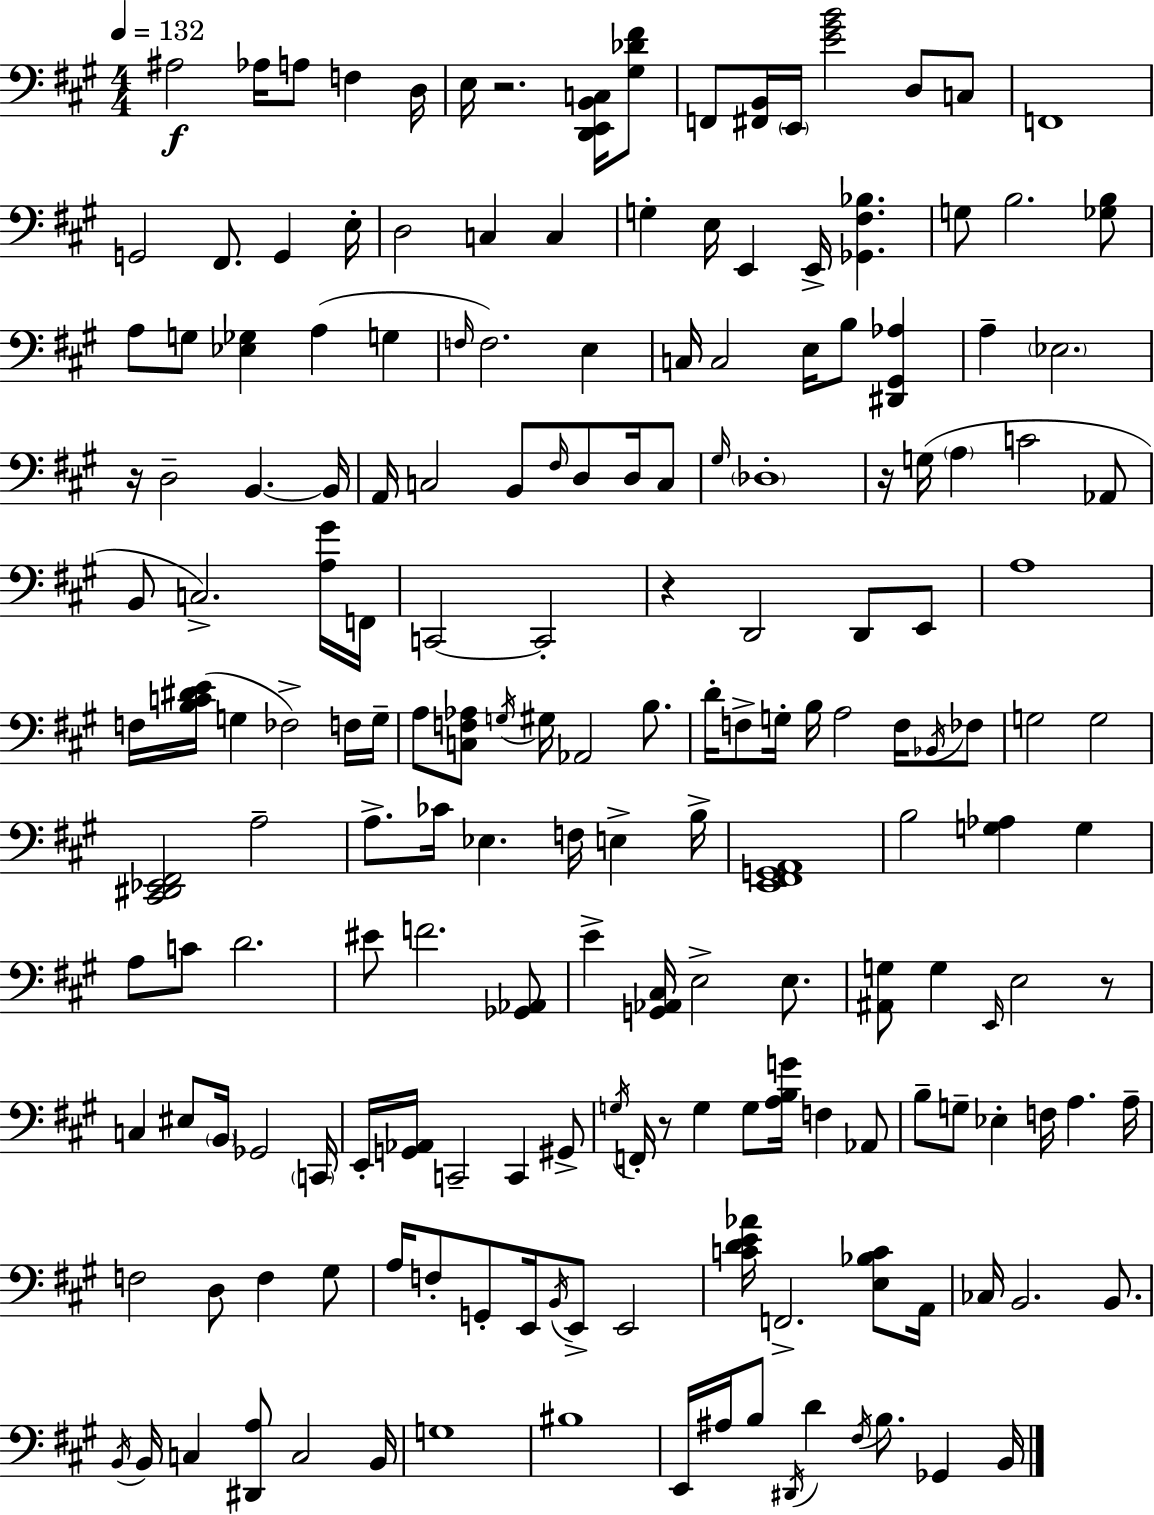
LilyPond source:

{
  \clef bass
  \numericTimeSignature
  \time 4/4
  \key a \major
  \tempo 4 = 132
  ais2\f aes16 a8 f4 d16 | e16 r2. <d, e, b, c>16 <gis des' fis'>8 | f,8 <fis, b,>16 \parenthesize e,16 <e' gis' b'>2 d8 c8 | f,1 | \break g,2 fis,8. g,4 e16-. | d2 c4 c4 | g4-. e16 e,4 e,16-> <ges, fis bes>4. | g8 b2. <ges b>8 | \break a8 g8 <ees ges>4 a4( g4 | \grace { f16 } f2.) e4 | c16 c2 e16 b8 <dis, gis, aes>4 | a4-- \parenthesize ees2. | \break r16 d2-- b,4.~ b,16 | a,16 c2 b,8 \grace { fis16 } d8 d16 c8 | \grace { gis16 } \parenthesize des1-. | r16 g16( \parenthesize a4 c'2 aes,8 | \break b,8 c2.->) <a gis'>16 f,16 | c,2~ c,2-. | r4 d,2 d,8 e,8 | a1 | \break f16 <b c' dis' e'>16( g4 fes2->) f16 g16-- | a8 <c f aes>8 \acciaccatura { g16 } gis16 aes,2 b8. | d'16-. f8-> g16-. b16 a2 f16 \acciaccatura { bes,16 } fes8 | g2 g2 | \break <cis, dis, ees, fis,>2 a2-- | a8.-> ces'16 ees4. f16 e4-> b16-> | <e, fis, g, a,>1 | b2 <g aes>4 g4 | \break a8 c'8 d'2. | eis'8 f'2. <ges, aes,>8 | e'4-> <g, aes, cis>16 e2-> e8. | <ais, g>8 g4 \grace { e,16 } e2 r8 | \break c4 eis8 \parenthesize b,16 ges,2 \parenthesize c,16 | e,16-. <g, aes,>16 c,2-- c,4 gis,8-> | \acciaccatura { g16 } f,16-. r8 g4 g8 <a b g'>16 f4 aes,8 | b8-- g8-- ees4-. f16 a4. a16-- | \break f2 d8 f4 gis8 | a16 f8-. g,8-. e,16 \acciaccatura { b,16 } e,8-> e,2 | <c' d' e' aes'>16 f,2.-> <e bes c'>8 a,16 | ces16 b,2. b,8. | \break \acciaccatura { b,16 } b,16 c4 <dis, a>8 c2 b,16 | g1 | bis1 | e,16 ais16 b8 \acciaccatura { dis,16 } d'4 \acciaccatura { fis16 } b8. ges,4 b,16 | \break \bar "|."
}